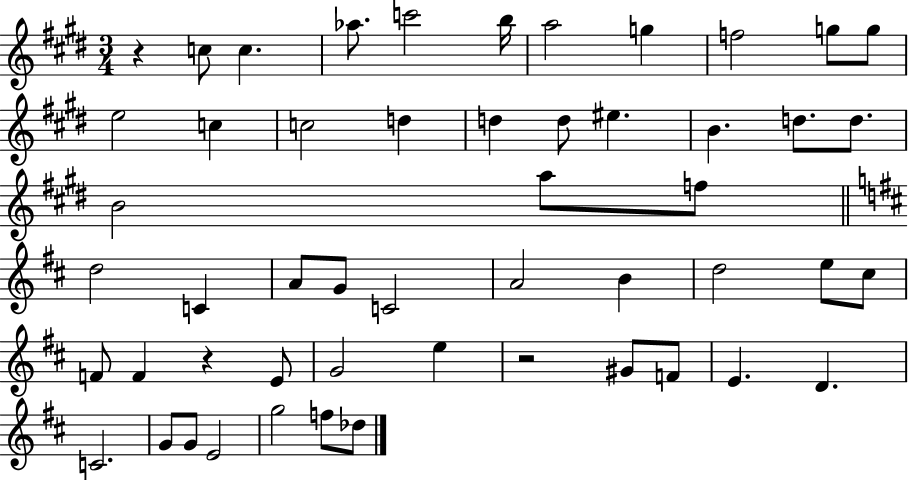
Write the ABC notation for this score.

X:1
T:
M:3/4
L:1/8
K:E
z2 =c =c3 | _a3/2 =c'4 b/2 | a4 =g2 | =f4 =g =g |
e4 =c2 | =c4 =d2 | =d2 =d ^e3 | B3 =d3/2 =d3/2 |
B4 a =f ||
K:D
d4 =C2 | A G =C4 | A4 B2 | d4 e c |
=F =F2 z2 E | G4 e2 | z4 ^G =F | E3 D3 |
=C6 | G G E4 | g4 =f _d |]